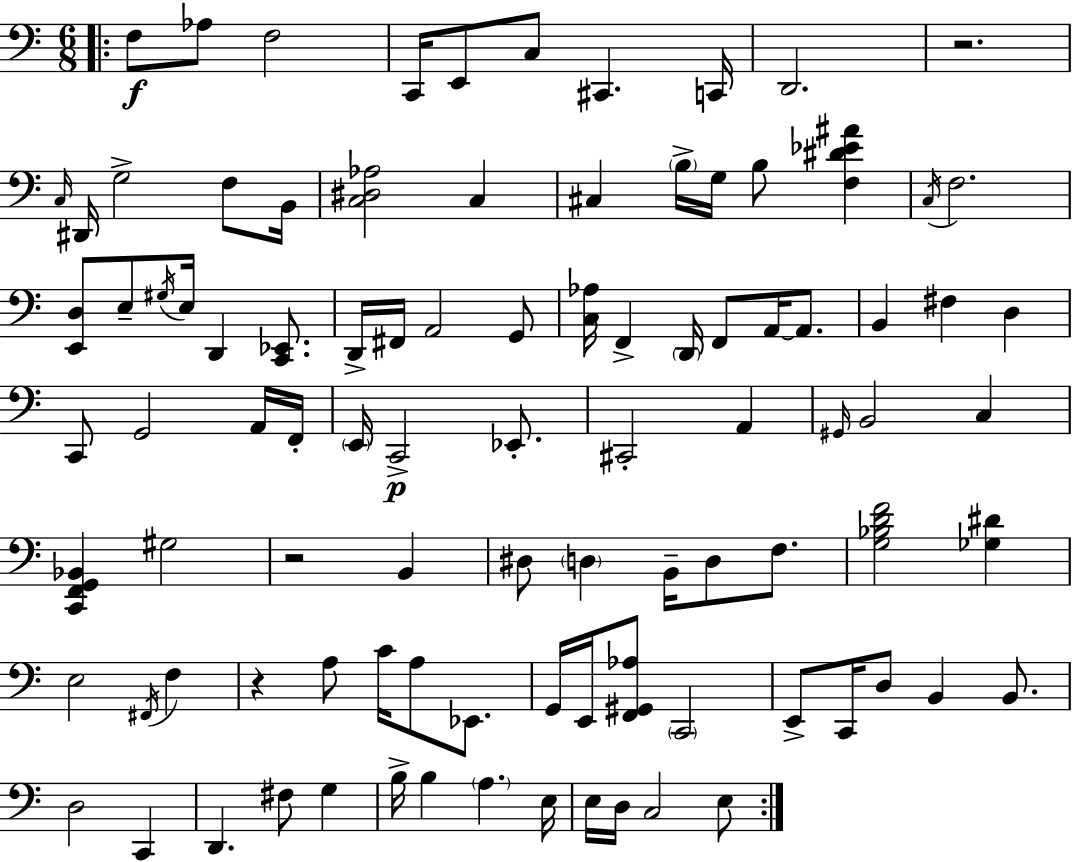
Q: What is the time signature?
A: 6/8